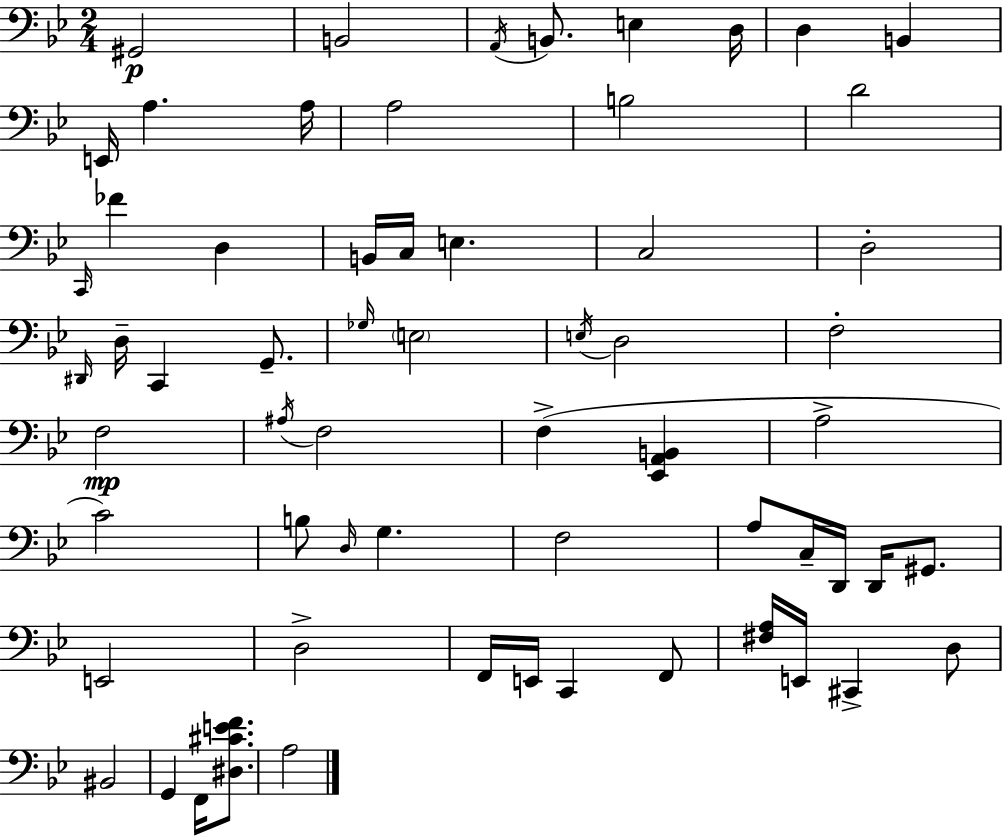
X:1
T:
M:2/4
L:1/8
K:Bb clef=bass
!p!^G,,4 | =B,,4 | {/A,,/2} =B,,3/2 =E,2 D,/2 | D,2 =B,,2 |
=E,,/2 A,3 A,/2 | A,4 | =B,4 | D4 |
{C,,/2} _F2 D,2 | =B,,/2 C,/2 =E,3 | C,4 | .D,4 |
{^D,,/2} !tenuto!=D,/2 C,,2 !tenuto!G,,3/2 | {_G,/2} =E,4 | {/=E,/2} D,4 | .F,4 |
!mp!F,4 | {/^A,/2} F,4 | (!accent!F,2 [E,,A,,=B,,]2 | !accent!A,4 |
C4) | =B, {D,/2} G,3 | F,4 | A, !tenuto!C,/2 D,,/2 D,,/2 ^G,,3/2 |
=E,,4 | !accent!D,4 | F,,/2 =E,,/2 C,,2 F,, | [^F,A,]/2 =E,,/2 !accent!^C,,2 D, |
^B,,4 | G,,2 F,,/2 [^D,^C=EF]3/2 | A,4 |]